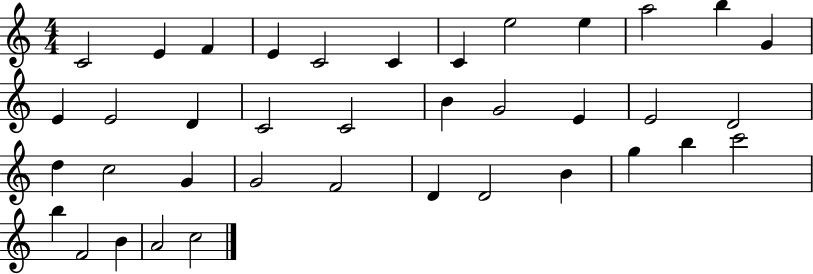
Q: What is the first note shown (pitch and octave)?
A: C4